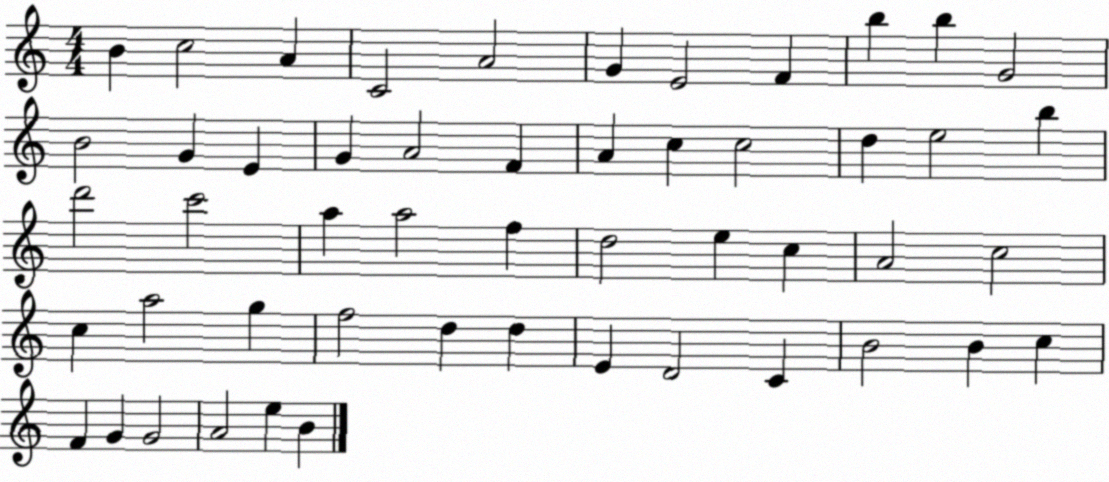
X:1
T:
M:4/4
L:1/8
K:C
B2 c4 A2 | C4 A4 | G2 E4 F2 | b2 b2 G4 |
B4 G2 E2 | G2 A4 F2 | A2 c2 c4 | d2 e4 b2 |
d'4 c'4 | a2 a4 f2 | d4 e2 c2 | A4 c4 |
c2 a4 g2 | f4 d2 d2 | E2 D4 C2 | B4 B2 c2 |
F2 G2 G4 | A4 e2 B2 |]